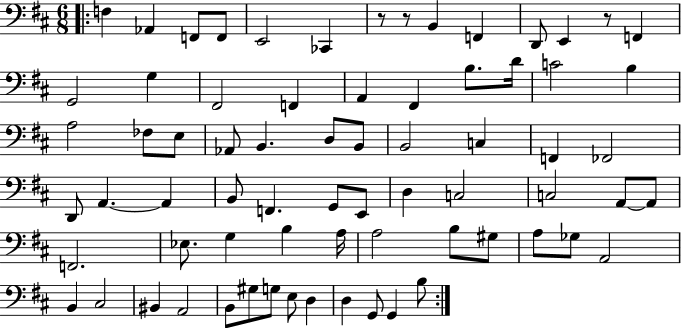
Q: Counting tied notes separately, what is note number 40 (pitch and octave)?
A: D3